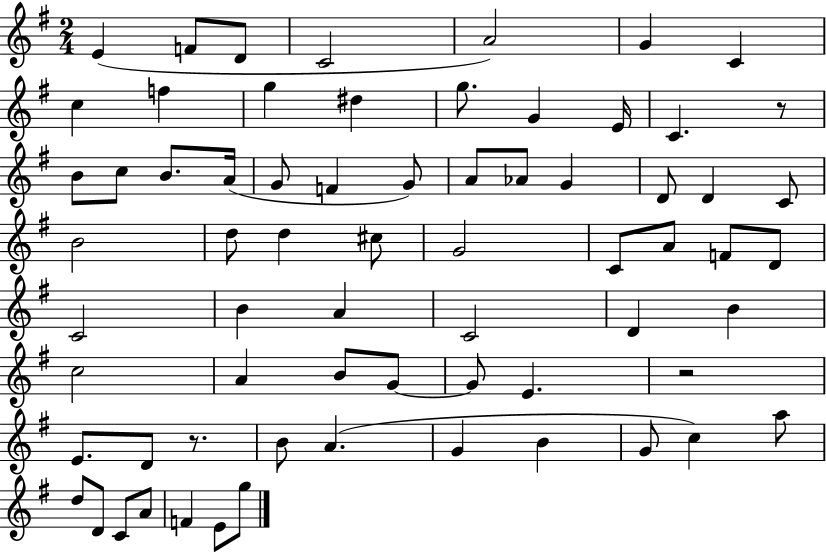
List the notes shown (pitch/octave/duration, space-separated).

E4/q F4/e D4/e C4/h A4/h G4/q C4/q C5/q F5/q G5/q D#5/q G5/e. G4/q E4/s C4/q. R/e B4/e C5/e B4/e. A4/s G4/e F4/q G4/e A4/e Ab4/e G4/q D4/e D4/q C4/e B4/h D5/e D5/q C#5/e G4/h C4/e A4/e F4/e D4/e C4/h B4/q A4/q C4/h D4/q B4/q C5/h A4/q B4/e G4/e G4/e E4/q. R/h E4/e. D4/e R/e. B4/e A4/q. G4/q B4/q G4/e C5/q A5/e D5/e D4/e C4/e A4/e F4/q E4/e G5/e